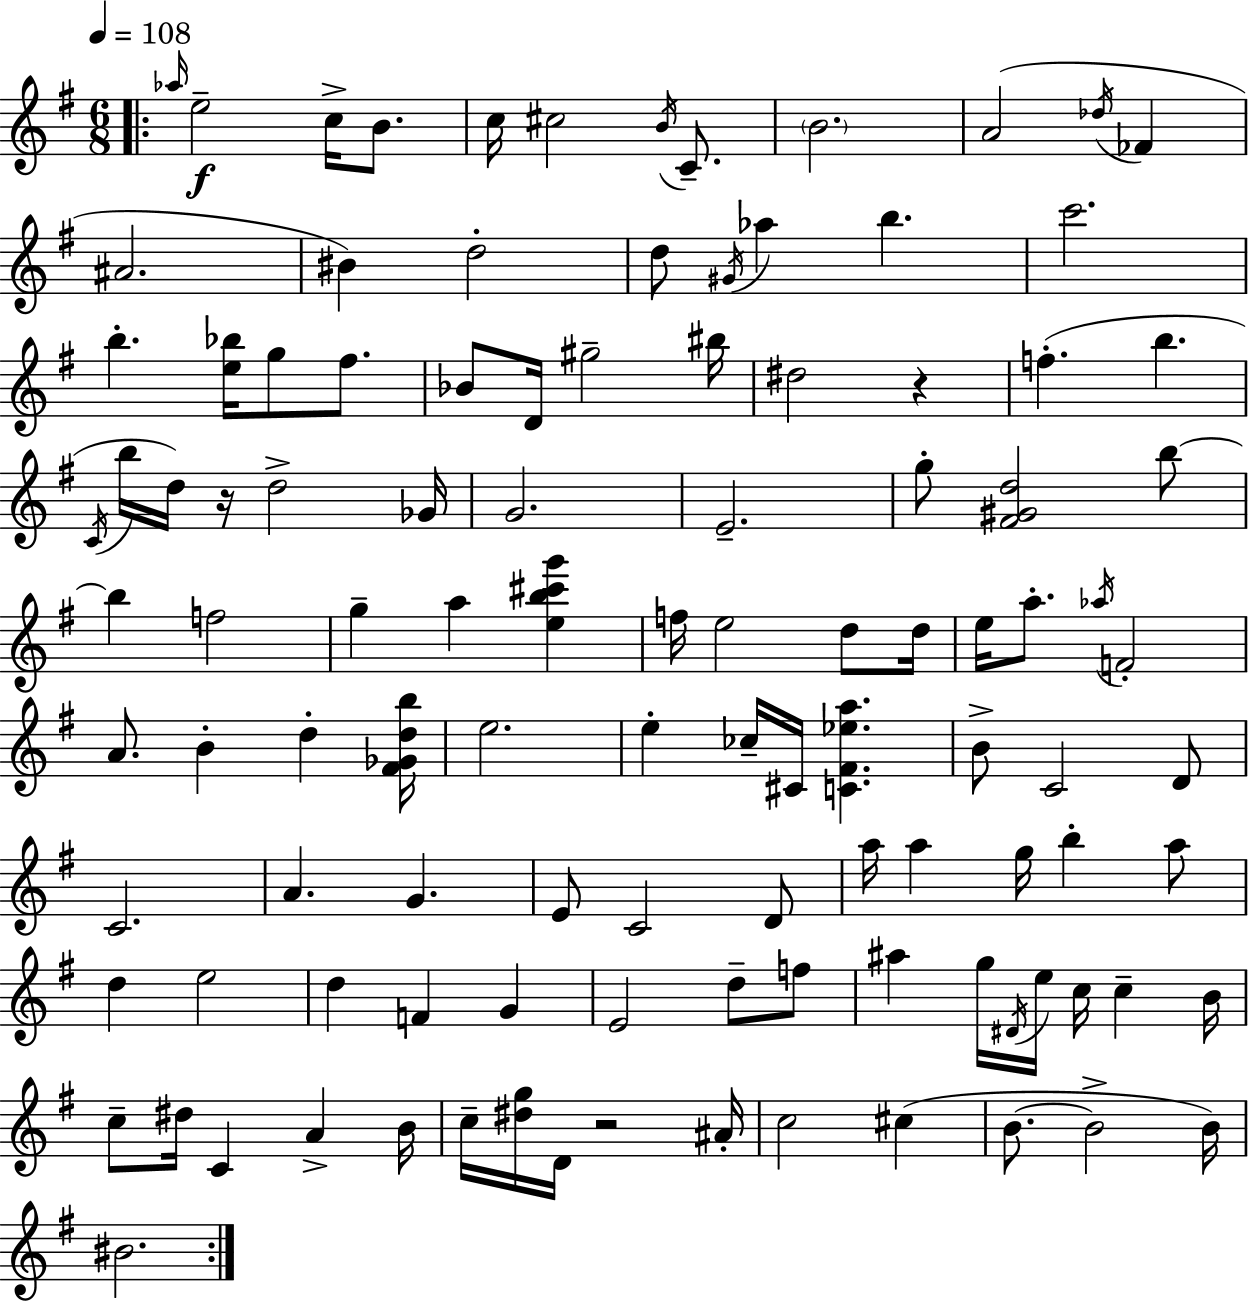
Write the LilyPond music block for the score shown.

{
  \clef treble
  \numericTimeSignature
  \time 6/8
  \key e \minor
  \tempo 4 = 108
  \repeat volta 2 { \bar ".|:" \grace { aes''16 }\f e''2-- c''16-> b'8. | c''16 cis''2 \acciaccatura { b'16 } c'8.-- | \parenthesize b'2. | a'2( \acciaccatura { des''16 } fes'4 | \break ais'2. | bis'4) d''2-. | d''8 \acciaccatura { gis'16 } aes''4 b''4. | c'''2. | \break b''4.-. <e'' bes''>16 g''8 fis''8. | bes'8 d'16 gis''2-- bis''16 | dis''2 r4 | f''4.-.( b''4. | \break \acciaccatura { c'16 } b''16 d''16) r16 d''2-> ges'16 | g'2. | e'2.-- | g''8-. <fis' gis' d''>2 b''8~ | \break b''4 f''2 | g''4-- a''4 <e'' b'' cis''' g'''>4 | f''16 e''2 d''8 d''16 | e''16 a''8.-. \acciaccatura { aes''16 } f'2-. | \break a'8. b'4-. d''4-. <fis' ges' d'' b''>16 | e''2. | e''4-. ces''16-- cis'16 <c' fis' ees'' a''>4. | b'8-> c'2 d'8 | \break c'2. | a'4. g'4. | e'8 c'2 d'8 | a''16 a''4 g''16 b''4-. a''8 | \break d''4 e''2 | d''4 f'4 g'4 | e'2 d''8-- f''8 | ais''4 g''16 \acciaccatura { dis'16 } e''16 c''16 c''4-- b'16 | \break c''8-- dis''16 c'4 a'4-> b'16 | c''16-- <dis'' g''>16 d'16 r2 ais'16-. | c''2 cis''4( | b'8.~ b'2-> b'16) | \break bis'2. | }
}